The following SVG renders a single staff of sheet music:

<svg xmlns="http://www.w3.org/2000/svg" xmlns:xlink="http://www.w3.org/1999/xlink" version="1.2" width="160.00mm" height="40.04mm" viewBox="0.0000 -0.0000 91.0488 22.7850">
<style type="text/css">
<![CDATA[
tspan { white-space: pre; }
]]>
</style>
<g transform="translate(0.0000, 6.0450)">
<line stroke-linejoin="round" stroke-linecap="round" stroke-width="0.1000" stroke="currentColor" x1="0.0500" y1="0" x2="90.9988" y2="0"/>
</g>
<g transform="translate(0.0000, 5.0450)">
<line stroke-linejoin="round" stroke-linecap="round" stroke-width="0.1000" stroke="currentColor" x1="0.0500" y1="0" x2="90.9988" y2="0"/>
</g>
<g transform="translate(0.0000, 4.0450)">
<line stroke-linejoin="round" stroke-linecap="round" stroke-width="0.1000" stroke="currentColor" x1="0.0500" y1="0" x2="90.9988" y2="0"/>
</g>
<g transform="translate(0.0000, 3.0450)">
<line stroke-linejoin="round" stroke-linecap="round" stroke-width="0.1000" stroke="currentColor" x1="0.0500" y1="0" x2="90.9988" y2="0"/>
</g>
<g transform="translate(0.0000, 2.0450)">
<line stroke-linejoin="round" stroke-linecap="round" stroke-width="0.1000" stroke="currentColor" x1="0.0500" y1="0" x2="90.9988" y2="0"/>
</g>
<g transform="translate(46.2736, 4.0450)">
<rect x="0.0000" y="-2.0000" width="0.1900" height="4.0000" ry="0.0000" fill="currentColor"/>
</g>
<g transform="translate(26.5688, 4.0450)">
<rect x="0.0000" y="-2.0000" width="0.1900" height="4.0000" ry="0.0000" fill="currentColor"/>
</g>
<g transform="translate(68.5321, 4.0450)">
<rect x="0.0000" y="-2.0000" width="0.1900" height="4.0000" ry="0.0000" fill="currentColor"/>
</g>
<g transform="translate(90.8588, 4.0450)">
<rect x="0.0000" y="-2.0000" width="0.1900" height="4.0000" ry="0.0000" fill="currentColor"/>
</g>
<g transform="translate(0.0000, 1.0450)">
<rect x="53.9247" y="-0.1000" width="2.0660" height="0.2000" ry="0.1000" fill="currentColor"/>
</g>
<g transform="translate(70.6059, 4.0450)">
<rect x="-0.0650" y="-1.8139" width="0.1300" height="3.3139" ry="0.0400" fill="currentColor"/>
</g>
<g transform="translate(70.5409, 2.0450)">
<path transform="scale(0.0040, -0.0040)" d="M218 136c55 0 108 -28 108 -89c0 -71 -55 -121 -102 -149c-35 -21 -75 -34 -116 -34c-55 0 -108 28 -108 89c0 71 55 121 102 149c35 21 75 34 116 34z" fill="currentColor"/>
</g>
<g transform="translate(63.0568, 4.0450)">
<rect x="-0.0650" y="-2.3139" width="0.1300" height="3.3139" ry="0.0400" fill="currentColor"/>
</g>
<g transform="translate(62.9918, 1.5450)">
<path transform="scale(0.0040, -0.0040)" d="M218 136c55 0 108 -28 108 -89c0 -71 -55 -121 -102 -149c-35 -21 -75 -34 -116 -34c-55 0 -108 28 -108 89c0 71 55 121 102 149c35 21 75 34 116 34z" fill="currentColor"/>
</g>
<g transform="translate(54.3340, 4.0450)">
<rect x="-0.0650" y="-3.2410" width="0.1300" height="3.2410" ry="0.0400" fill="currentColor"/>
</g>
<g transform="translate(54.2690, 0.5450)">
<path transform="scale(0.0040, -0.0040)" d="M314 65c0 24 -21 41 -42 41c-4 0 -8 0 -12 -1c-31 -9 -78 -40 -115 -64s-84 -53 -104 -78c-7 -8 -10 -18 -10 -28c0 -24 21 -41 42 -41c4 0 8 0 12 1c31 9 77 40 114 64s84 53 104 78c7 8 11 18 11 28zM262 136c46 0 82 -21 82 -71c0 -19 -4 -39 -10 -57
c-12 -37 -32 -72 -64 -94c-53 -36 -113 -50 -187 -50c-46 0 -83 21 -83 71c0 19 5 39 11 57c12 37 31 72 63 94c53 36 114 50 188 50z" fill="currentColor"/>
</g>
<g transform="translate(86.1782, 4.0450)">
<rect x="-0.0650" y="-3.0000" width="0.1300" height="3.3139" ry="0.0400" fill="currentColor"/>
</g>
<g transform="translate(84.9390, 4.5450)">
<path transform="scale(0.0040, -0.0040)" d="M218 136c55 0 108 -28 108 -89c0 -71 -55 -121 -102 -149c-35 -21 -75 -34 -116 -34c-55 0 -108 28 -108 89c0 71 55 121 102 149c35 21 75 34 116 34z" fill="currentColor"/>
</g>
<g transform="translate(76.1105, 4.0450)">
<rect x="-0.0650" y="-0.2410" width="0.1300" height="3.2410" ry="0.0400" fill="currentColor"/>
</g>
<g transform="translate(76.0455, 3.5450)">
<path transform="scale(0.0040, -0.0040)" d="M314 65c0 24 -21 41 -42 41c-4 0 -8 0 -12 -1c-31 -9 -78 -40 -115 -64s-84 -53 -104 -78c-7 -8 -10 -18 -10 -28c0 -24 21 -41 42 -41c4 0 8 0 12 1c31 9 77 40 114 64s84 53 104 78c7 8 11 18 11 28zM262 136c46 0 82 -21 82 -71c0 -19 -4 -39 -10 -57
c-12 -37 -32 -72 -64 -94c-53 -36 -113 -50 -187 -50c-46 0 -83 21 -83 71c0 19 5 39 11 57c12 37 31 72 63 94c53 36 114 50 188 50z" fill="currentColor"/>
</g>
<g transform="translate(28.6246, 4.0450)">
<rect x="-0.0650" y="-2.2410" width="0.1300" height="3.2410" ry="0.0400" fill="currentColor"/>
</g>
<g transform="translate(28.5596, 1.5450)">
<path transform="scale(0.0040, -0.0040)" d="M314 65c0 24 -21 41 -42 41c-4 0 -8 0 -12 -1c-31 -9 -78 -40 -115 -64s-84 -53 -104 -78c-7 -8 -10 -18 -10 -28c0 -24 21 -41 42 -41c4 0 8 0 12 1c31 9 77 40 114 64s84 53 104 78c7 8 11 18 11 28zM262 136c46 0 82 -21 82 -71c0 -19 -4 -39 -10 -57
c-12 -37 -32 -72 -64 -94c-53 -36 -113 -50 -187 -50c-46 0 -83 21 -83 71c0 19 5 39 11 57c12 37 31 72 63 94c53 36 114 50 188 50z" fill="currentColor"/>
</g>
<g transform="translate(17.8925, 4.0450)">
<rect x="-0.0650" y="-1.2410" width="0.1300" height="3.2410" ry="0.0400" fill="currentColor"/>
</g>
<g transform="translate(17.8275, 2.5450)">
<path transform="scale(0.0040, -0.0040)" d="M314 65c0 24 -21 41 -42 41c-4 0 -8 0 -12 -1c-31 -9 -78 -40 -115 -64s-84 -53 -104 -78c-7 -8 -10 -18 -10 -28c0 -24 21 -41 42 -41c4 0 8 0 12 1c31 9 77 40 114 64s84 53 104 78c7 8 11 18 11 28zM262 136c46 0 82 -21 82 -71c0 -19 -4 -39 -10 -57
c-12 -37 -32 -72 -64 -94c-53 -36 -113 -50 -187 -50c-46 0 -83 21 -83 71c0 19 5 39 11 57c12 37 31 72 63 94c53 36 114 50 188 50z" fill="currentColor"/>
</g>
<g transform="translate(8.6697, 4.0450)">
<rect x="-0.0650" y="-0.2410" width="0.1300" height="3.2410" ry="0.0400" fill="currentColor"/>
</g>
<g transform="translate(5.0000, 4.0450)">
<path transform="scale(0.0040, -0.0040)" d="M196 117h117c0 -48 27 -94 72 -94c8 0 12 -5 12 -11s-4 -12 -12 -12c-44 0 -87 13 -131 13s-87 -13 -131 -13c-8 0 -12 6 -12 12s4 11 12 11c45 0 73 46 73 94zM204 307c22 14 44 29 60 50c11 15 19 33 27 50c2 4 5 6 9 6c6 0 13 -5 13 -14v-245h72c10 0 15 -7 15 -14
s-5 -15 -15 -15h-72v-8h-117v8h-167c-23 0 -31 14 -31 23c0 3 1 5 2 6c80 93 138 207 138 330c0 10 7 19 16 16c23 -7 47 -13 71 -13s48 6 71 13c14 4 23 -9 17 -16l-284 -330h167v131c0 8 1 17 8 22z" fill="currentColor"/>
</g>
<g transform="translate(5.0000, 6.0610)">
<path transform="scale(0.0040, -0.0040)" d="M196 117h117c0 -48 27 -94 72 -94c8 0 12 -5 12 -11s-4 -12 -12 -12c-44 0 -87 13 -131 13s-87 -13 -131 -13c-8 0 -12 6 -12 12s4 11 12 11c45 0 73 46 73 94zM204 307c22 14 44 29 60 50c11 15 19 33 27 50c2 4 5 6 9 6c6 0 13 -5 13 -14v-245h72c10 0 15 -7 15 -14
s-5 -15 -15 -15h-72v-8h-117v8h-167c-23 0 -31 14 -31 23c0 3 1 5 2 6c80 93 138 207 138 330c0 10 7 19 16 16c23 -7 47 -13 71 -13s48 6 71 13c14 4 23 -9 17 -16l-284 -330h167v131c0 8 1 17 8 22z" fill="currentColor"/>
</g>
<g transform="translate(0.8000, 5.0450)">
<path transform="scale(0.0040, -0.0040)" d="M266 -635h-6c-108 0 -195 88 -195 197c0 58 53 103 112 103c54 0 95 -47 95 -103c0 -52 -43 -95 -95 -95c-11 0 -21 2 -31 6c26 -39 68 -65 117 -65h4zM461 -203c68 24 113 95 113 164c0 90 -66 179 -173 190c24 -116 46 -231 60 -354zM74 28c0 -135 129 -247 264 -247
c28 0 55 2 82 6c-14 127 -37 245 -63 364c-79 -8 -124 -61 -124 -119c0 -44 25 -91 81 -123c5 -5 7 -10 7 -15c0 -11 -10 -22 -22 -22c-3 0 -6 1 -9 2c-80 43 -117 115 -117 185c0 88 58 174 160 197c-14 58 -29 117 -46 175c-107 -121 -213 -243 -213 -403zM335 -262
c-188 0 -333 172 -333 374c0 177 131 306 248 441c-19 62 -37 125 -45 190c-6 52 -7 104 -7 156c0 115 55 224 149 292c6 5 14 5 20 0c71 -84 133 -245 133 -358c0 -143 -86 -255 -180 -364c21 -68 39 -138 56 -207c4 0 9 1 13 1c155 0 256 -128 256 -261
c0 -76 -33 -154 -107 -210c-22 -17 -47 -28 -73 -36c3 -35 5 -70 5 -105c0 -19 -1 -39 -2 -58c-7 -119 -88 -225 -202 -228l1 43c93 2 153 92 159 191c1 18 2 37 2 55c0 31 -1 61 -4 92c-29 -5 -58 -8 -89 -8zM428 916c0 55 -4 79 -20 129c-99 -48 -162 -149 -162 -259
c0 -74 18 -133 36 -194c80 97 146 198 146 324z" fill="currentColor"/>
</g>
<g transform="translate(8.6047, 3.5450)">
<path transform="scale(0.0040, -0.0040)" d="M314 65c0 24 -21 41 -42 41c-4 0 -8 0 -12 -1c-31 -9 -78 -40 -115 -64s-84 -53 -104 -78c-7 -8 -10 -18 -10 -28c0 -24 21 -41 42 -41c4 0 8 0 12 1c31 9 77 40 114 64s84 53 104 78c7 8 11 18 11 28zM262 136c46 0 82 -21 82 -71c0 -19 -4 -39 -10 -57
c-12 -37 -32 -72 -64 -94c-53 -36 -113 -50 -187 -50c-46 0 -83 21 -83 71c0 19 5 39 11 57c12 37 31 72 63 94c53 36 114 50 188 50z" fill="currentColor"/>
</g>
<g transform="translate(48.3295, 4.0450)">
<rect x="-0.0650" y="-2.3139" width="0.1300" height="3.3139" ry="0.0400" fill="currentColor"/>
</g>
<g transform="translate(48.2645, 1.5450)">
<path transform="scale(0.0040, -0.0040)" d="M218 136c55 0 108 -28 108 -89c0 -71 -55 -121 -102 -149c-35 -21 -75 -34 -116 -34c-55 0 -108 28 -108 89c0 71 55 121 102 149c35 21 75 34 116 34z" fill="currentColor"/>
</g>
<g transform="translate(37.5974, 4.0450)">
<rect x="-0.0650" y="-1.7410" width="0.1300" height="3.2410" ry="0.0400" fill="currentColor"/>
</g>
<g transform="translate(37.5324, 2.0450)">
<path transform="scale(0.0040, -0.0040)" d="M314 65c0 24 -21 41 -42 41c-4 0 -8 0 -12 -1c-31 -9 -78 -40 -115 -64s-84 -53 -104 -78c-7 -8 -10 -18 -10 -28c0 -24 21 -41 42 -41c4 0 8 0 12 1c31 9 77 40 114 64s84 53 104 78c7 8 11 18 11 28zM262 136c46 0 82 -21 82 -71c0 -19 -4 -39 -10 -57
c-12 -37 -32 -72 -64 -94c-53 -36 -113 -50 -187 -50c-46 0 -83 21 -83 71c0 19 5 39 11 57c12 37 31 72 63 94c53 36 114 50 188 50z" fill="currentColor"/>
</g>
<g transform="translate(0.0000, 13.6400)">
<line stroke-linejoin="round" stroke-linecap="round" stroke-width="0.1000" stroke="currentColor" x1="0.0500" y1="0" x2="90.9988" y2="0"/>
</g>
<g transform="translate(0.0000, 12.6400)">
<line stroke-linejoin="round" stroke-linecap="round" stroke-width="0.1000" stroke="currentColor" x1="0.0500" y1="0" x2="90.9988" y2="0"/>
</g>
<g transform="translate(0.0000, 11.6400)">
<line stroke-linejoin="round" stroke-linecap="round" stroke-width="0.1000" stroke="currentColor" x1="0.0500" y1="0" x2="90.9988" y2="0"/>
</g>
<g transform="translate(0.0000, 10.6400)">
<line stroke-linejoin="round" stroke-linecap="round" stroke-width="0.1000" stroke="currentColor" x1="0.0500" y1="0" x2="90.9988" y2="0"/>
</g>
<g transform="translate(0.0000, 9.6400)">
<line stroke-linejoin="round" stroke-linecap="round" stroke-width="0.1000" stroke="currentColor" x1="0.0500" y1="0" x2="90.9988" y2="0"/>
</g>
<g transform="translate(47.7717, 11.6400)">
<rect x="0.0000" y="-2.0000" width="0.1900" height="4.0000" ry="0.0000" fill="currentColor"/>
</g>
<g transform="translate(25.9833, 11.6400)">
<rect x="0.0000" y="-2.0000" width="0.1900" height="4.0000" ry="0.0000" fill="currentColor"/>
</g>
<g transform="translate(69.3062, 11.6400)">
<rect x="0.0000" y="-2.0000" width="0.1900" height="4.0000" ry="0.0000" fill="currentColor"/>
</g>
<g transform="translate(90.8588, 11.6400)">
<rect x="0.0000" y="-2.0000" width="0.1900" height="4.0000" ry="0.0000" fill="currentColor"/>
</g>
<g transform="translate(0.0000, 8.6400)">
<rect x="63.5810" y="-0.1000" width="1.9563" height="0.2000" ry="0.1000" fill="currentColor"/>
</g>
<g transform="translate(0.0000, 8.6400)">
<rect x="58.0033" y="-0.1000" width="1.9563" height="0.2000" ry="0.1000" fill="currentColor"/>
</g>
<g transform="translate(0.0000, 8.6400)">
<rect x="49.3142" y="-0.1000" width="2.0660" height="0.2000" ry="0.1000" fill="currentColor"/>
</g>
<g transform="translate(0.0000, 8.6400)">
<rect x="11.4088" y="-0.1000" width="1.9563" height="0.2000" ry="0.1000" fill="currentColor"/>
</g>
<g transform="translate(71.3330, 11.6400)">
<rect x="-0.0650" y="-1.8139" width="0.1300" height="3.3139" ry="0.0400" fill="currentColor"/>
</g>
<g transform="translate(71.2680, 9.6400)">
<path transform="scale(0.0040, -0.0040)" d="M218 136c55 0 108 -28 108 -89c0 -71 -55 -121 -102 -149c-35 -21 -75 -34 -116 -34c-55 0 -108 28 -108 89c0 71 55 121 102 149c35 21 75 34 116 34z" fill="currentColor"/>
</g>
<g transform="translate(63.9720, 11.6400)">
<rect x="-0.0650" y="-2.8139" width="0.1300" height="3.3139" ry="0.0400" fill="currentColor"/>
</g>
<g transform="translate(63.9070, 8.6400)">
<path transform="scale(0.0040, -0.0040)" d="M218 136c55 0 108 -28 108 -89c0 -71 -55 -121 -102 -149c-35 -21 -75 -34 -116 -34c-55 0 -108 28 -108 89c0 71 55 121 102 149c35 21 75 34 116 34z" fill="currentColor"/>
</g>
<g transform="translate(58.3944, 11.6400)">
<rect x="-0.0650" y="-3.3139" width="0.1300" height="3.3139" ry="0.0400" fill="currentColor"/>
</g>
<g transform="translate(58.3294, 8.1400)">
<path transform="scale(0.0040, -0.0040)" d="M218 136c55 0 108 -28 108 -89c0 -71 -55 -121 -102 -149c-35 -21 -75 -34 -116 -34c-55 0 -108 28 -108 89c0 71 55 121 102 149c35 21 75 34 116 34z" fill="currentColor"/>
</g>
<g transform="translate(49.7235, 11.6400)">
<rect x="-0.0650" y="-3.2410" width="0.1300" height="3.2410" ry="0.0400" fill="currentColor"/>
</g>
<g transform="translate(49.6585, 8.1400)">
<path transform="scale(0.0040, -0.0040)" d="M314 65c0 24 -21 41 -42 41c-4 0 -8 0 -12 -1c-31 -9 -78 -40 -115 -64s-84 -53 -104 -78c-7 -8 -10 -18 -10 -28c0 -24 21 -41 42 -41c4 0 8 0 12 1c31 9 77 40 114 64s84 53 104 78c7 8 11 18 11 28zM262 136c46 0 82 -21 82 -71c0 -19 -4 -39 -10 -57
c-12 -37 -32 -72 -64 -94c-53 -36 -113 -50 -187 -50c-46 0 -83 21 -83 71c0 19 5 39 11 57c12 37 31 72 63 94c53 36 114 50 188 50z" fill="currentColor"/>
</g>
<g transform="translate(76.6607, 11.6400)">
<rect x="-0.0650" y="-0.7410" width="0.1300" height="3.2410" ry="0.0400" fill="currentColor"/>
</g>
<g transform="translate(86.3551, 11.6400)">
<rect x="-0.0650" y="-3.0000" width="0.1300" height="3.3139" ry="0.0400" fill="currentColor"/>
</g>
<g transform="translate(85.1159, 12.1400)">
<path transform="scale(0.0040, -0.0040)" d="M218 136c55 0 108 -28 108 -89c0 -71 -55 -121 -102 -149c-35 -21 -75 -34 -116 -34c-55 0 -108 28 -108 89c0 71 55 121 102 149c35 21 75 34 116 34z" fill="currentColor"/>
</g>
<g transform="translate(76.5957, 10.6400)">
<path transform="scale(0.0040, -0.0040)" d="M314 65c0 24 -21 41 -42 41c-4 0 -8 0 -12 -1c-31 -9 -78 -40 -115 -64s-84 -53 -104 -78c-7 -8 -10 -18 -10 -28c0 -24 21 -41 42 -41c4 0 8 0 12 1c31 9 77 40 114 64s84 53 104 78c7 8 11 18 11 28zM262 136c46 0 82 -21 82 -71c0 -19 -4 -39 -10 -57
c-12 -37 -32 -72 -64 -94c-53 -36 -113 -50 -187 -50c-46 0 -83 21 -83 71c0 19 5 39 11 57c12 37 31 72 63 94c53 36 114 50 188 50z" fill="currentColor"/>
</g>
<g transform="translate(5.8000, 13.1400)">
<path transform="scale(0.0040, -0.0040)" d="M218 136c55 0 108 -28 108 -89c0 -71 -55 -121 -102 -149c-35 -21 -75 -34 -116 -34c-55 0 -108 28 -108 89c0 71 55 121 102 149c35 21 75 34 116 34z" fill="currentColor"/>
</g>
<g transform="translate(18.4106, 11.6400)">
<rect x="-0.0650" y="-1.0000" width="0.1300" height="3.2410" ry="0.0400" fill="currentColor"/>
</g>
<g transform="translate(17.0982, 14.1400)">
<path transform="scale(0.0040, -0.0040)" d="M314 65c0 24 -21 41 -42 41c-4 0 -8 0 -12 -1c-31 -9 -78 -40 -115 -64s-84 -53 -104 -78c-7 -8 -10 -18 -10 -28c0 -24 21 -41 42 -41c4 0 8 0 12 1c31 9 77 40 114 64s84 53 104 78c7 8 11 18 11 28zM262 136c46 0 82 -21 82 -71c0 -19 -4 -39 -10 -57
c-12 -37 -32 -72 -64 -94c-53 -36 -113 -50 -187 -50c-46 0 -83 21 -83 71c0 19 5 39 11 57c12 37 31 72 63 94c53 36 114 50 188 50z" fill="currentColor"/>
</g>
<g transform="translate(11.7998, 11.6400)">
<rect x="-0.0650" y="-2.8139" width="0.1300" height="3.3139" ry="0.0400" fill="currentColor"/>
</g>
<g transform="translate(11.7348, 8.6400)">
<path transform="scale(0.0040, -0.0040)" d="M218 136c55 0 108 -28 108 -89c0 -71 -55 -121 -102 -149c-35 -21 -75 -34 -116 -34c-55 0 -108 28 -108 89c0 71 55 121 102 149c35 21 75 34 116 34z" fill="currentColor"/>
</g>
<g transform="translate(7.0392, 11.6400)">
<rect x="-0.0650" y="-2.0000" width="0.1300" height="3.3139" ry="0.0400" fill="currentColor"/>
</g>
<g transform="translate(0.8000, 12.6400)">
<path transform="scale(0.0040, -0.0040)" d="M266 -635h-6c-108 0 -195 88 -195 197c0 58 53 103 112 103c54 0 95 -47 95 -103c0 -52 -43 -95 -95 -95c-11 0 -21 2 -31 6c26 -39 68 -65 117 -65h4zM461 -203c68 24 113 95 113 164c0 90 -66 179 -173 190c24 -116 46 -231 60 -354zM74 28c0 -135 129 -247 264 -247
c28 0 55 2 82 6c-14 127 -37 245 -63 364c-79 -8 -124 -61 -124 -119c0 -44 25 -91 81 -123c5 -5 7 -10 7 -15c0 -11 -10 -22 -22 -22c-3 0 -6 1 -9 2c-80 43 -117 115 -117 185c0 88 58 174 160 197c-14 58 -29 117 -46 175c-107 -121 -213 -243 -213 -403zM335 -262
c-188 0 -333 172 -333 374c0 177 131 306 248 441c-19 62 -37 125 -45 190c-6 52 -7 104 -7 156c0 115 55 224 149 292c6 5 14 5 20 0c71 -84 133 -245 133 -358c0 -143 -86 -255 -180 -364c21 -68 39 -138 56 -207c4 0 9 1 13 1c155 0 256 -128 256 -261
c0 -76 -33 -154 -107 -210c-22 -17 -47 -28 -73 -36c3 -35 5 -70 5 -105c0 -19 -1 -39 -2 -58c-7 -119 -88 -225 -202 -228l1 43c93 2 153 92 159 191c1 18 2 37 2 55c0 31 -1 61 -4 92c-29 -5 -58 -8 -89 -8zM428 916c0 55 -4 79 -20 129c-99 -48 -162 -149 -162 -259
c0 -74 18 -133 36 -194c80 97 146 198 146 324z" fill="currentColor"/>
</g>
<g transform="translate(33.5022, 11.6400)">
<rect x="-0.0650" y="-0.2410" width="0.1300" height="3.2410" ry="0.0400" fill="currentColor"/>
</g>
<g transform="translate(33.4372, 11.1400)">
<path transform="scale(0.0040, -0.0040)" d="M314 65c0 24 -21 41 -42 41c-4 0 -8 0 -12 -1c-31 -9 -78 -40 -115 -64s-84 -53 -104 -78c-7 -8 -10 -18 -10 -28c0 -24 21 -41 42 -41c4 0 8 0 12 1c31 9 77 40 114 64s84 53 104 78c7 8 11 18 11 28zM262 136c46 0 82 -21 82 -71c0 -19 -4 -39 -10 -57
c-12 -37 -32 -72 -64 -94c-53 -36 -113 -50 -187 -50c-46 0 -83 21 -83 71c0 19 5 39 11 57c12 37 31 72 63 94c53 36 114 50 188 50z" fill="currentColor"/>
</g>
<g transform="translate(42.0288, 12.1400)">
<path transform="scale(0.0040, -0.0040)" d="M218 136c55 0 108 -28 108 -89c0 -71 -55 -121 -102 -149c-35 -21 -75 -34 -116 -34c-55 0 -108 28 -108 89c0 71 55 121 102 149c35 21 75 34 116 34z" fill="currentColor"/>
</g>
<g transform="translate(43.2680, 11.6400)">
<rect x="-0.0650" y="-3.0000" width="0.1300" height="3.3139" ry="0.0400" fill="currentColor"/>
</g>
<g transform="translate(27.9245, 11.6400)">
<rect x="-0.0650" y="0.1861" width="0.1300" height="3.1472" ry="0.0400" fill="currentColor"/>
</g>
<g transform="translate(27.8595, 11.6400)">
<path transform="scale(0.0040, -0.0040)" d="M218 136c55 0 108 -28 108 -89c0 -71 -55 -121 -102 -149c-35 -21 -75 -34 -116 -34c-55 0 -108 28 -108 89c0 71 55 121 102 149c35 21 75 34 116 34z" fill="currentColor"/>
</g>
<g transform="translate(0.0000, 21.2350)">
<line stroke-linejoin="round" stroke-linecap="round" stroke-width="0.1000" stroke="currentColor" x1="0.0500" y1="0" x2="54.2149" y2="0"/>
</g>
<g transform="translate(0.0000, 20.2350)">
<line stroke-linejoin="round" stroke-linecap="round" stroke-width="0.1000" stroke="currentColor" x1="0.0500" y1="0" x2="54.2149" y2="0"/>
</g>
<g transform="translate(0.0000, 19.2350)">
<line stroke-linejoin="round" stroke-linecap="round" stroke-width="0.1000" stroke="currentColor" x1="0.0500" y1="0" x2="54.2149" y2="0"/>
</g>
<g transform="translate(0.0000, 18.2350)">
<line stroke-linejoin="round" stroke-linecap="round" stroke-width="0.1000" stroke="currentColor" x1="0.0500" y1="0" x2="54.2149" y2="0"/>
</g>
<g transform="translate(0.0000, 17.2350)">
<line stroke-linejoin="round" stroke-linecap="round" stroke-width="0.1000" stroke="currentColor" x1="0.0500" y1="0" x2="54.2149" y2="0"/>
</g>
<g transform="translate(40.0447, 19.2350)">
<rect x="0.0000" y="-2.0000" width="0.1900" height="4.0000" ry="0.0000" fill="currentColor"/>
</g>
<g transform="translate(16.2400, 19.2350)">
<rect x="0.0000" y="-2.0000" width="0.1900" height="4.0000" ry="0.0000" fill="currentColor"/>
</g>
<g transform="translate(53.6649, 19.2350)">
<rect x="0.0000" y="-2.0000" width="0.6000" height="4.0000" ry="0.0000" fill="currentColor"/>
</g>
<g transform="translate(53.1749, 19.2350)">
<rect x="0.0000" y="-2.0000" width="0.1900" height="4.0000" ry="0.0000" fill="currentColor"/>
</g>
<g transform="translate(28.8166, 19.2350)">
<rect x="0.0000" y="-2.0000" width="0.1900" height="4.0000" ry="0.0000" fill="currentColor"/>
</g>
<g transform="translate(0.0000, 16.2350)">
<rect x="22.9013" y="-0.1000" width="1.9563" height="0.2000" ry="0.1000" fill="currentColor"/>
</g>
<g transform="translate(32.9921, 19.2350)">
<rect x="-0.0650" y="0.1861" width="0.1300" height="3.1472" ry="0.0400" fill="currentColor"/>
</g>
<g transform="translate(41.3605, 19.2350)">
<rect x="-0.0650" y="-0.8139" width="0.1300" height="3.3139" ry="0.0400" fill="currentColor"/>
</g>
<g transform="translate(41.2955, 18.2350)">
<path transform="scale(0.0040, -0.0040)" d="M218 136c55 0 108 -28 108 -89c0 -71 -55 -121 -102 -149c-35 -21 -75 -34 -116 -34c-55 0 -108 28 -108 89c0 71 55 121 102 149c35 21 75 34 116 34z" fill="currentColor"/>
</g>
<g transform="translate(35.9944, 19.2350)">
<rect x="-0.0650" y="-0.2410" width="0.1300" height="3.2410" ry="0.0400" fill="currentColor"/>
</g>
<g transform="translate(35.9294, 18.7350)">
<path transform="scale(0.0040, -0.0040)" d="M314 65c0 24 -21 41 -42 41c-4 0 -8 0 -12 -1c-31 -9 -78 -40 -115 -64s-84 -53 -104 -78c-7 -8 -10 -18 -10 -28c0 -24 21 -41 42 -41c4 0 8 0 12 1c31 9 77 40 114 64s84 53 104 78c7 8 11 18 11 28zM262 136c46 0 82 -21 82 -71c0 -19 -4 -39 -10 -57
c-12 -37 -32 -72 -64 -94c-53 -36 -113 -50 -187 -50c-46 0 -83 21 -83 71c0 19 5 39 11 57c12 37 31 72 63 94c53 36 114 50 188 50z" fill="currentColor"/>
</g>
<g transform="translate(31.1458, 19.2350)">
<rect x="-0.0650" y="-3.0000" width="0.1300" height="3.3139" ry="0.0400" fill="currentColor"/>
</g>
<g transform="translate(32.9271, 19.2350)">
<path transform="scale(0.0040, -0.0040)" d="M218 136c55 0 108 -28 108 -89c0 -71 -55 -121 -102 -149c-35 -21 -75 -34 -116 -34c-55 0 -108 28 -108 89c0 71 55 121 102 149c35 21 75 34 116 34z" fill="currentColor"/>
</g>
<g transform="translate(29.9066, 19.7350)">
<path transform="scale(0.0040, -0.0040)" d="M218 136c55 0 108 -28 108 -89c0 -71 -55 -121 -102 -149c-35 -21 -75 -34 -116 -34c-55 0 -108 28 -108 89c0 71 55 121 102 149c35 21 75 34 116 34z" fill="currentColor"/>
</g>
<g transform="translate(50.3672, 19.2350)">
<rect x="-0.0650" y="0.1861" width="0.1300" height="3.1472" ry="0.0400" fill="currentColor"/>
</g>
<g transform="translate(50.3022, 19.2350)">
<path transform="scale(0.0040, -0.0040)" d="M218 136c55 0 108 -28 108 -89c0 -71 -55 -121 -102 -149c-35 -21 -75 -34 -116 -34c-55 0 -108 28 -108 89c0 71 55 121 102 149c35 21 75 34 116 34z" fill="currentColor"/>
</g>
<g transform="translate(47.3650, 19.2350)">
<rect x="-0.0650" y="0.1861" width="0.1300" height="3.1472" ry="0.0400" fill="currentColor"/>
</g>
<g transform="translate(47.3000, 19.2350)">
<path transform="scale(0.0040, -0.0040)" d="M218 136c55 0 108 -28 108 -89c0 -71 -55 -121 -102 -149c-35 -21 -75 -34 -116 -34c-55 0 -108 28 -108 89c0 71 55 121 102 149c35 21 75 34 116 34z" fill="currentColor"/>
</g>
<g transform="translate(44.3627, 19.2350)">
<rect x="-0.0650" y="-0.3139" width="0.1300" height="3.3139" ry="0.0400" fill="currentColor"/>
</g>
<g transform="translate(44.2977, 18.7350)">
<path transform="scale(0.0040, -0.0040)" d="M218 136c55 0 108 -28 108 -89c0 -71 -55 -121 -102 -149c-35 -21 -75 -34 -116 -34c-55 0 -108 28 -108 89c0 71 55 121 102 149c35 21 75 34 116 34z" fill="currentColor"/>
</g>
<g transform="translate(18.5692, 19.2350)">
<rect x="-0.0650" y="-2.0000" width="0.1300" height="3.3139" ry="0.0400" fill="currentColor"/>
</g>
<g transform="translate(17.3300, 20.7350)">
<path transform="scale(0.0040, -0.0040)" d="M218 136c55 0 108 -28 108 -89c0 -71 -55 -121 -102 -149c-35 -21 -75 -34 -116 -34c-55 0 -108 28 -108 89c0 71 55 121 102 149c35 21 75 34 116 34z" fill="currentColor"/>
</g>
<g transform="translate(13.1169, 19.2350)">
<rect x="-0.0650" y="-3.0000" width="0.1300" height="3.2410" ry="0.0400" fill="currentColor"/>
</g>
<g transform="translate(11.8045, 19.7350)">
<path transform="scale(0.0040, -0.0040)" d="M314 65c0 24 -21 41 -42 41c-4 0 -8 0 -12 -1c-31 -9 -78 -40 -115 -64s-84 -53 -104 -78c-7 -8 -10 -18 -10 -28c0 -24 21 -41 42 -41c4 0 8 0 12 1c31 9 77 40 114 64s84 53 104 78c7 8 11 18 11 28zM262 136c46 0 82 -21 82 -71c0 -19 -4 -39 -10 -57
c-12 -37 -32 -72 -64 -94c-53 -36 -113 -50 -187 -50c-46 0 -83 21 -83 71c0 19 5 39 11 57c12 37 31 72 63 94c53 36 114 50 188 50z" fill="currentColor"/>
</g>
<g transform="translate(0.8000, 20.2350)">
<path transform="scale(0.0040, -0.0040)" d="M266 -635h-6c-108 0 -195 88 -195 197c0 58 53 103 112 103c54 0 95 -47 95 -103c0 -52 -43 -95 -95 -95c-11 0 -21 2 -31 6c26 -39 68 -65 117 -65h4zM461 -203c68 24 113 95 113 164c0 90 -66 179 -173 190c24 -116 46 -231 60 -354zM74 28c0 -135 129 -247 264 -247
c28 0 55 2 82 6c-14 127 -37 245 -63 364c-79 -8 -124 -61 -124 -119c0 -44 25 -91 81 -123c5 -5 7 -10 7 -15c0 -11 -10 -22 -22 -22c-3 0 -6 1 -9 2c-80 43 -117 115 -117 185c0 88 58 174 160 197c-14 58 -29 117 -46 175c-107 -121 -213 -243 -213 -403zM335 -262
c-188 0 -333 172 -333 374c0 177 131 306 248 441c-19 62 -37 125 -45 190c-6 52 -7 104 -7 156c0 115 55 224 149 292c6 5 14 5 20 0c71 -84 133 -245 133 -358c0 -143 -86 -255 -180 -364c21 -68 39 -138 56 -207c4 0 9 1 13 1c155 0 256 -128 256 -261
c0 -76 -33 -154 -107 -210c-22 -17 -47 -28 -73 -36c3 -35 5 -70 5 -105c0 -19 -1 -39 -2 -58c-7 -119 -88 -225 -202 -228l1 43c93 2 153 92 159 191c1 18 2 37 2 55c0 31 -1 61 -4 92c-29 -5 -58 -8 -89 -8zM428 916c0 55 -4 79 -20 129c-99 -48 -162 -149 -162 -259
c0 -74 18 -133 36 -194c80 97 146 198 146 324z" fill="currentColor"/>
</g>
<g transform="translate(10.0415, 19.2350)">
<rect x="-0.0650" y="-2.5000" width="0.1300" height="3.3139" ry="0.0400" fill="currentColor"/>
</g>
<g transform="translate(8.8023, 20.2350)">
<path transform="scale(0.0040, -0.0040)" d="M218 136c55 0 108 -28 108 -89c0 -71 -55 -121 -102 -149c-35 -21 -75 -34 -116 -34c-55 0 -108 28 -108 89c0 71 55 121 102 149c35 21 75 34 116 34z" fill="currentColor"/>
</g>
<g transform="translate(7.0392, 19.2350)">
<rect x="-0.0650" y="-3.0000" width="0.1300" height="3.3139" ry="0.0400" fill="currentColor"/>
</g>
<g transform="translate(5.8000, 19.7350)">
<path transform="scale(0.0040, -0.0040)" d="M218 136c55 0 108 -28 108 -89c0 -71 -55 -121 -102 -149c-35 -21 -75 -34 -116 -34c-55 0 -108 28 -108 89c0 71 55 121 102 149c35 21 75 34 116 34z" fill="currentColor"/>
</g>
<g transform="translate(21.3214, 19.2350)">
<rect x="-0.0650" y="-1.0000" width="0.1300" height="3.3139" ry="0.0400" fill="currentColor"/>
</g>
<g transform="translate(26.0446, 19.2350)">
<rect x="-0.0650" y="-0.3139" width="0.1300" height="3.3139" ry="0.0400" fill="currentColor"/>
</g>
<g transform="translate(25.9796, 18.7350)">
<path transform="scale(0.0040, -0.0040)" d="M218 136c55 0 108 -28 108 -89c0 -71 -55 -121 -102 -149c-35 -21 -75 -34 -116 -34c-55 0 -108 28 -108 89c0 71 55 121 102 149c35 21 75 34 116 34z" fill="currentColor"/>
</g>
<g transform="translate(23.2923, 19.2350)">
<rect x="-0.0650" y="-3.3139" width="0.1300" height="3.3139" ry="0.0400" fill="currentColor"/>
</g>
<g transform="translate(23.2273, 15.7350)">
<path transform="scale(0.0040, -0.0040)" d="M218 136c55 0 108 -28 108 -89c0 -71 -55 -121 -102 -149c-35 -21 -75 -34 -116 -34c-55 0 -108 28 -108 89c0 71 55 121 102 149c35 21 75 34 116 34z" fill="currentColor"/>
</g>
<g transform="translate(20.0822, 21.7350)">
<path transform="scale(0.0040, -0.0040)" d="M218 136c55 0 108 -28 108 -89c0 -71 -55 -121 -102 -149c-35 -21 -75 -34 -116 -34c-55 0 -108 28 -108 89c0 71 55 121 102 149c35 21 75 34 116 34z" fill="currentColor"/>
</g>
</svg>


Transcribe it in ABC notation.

X:1
T:
M:4/4
L:1/8
K:C
c4 e4 | g4 f4 | g2 b4 g2 | f2 c4 A2 |
F2 a2 D4 | B2 c4 A2 | b4 b2 a2 | f2 d4 A2 |
A2 G2 A4 | F2 D2 b2 c2 | A2 B2 c4 | d2 c2 B2 B2 |]